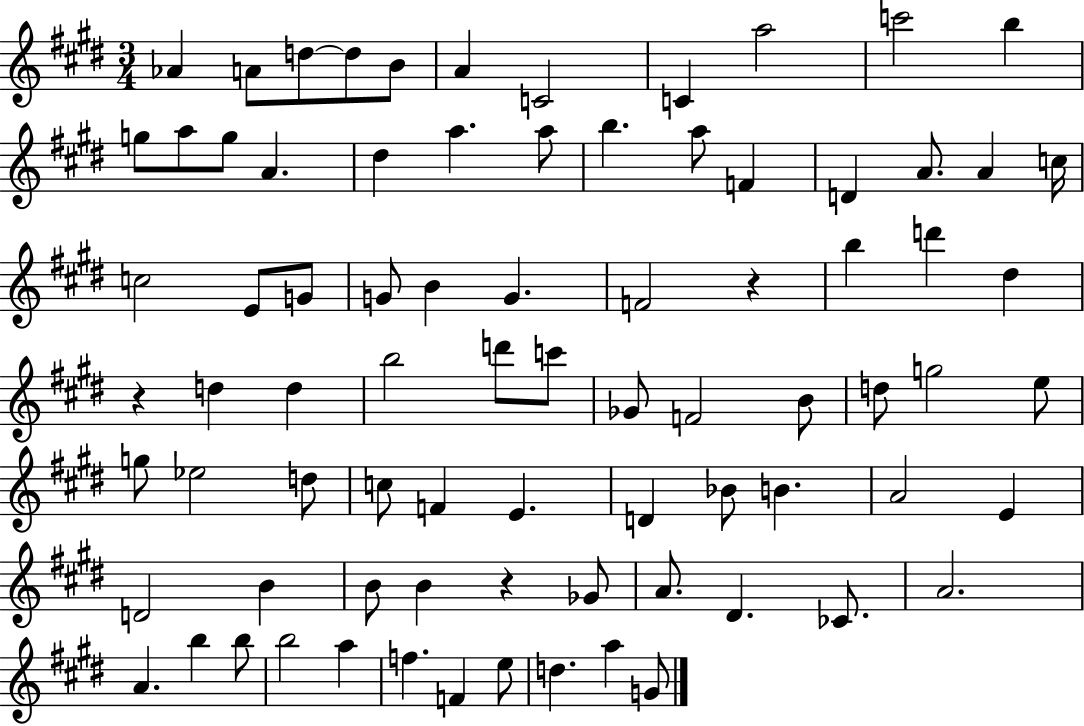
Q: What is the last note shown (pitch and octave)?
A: G4